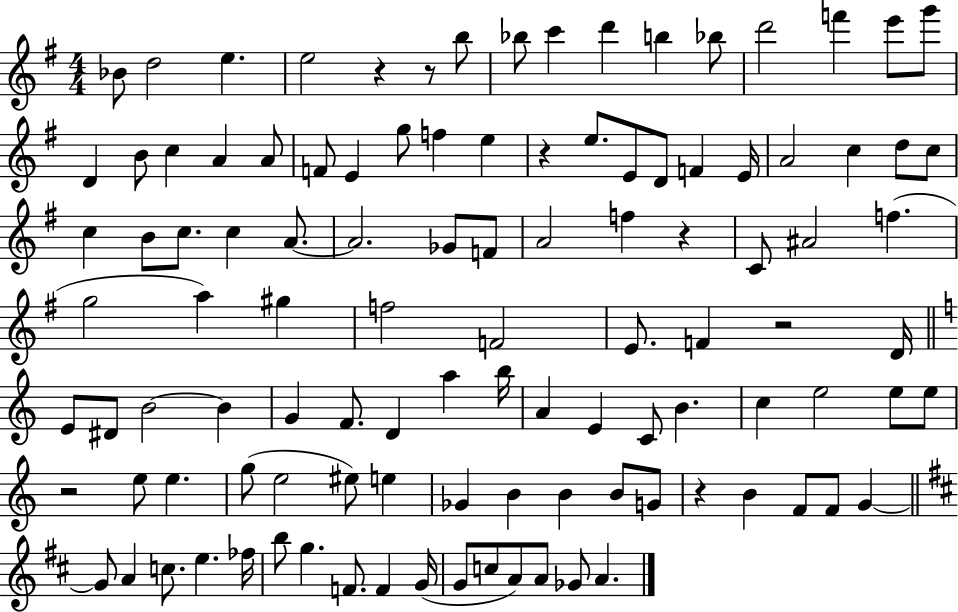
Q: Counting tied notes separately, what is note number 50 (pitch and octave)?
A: F5